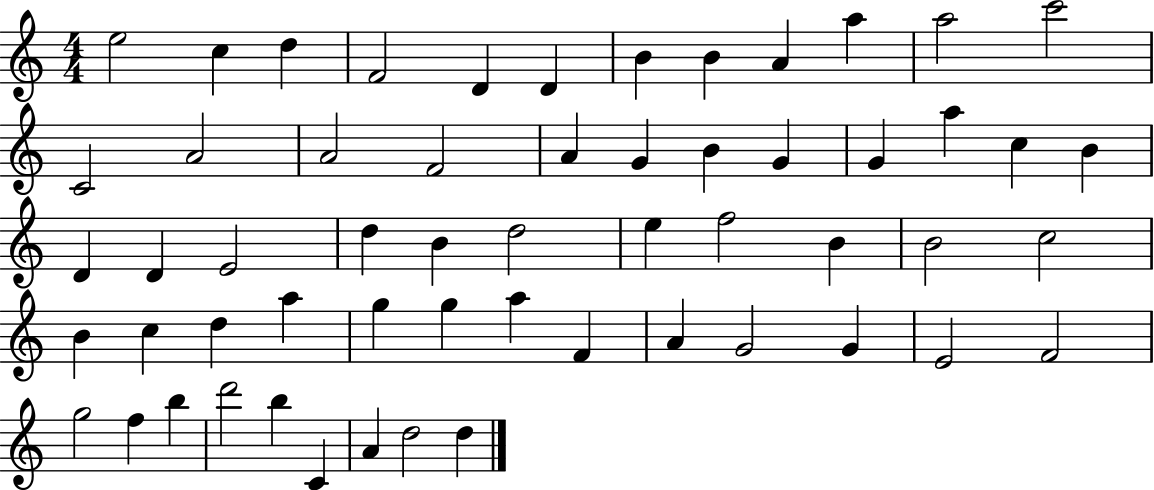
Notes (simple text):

E5/h C5/q D5/q F4/h D4/q D4/q B4/q B4/q A4/q A5/q A5/h C6/h C4/h A4/h A4/h F4/h A4/q G4/q B4/q G4/q G4/q A5/q C5/q B4/q D4/q D4/q E4/h D5/q B4/q D5/h E5/q F5/h B4/q B4/h C5/h B4/q C5/q D5/q A5/q G5/q G5/q A5/q F4/q A4/q G4/h G4/q E4/h F4/h G5/h F5/q B5/q D6/h B5/q C4/q A4/q D5/h D5/q